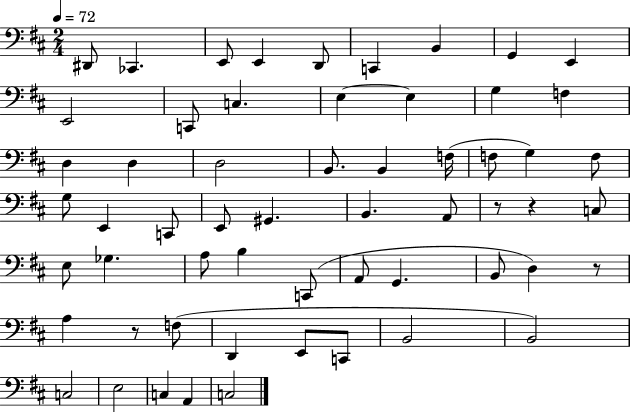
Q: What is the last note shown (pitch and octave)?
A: C3